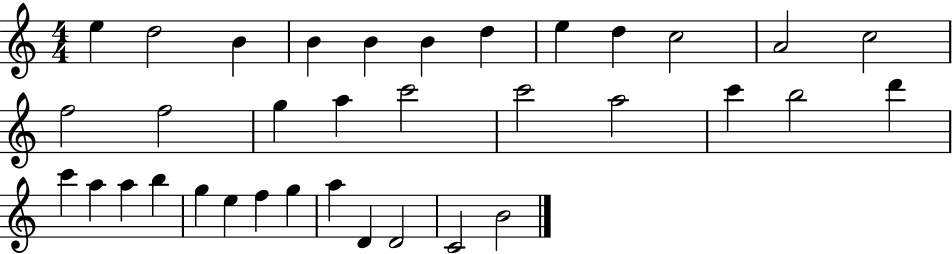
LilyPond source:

{
  \clef treble
  \numericTimeSignature
  \time 4/4
  \key c \major
  e''4 d''2 b'4 | b'4 b'4 b'4 d''4 | e''4 d''4 c''2 | a'2 c''2 | \break f''2 f''2 | g''4 a''4 c'''2 | c'''2 a''2 | c'''4 b''2 d'''4 | \break c'''4 a''4 a''4 b''4 | g''4 e''4 f''4 g''4 | a''4 d'4 d'2 | c'2 b'2 | \break \bar "|."
}